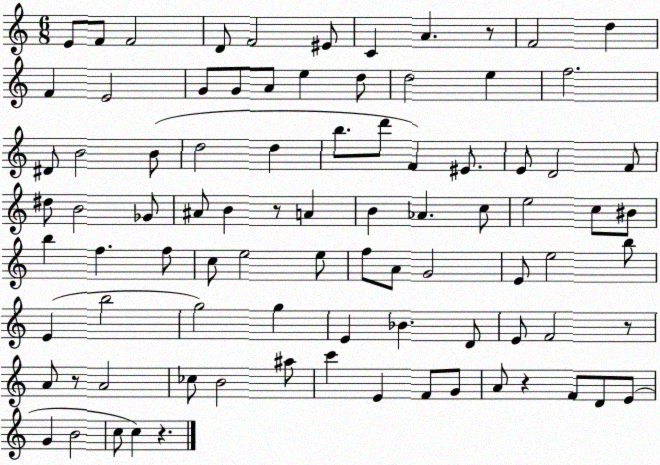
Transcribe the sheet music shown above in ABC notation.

X:1
T:
M:6/8
L:1/8
K:C
E F F4 | D F4 ^E | C2 A3 z | F4 d2 |
F2 E4 | G G A e2 d | d4 e2 | f6 |
^D B4 (B | d4 d2 | b3/2 d' F2) ^E3/2 | E D4 F |
^d B4 _G | ^A B2 z =A2 | B2 _A3 c | e4 c ^B |
b2 f3 f | c e4 e | f A G4 | E e4 b |
(E2 b4 | g4) g2 | E2 _B3 D | E F4 z |
A z A4 | _c B4 ^a | c'2 E2 F G | A z2 F D (E |
G2 B4 | c c2) z3 |]